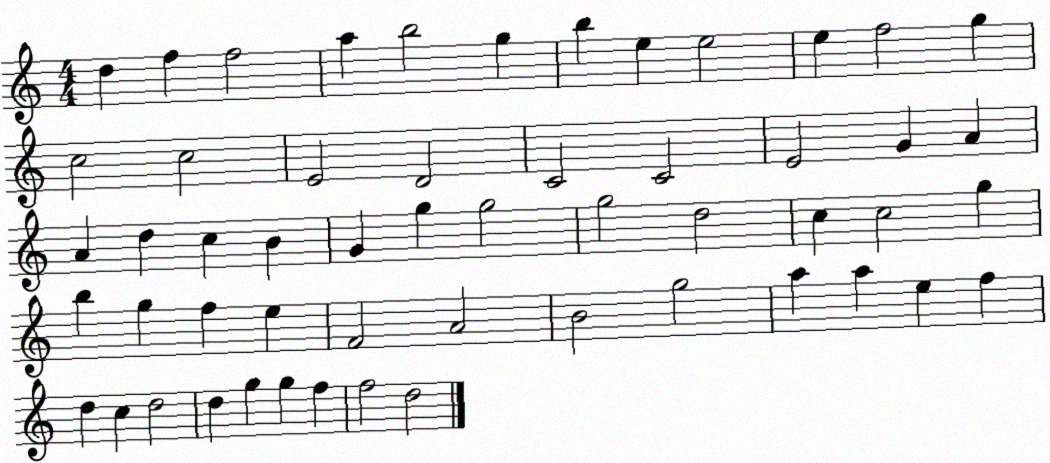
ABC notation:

X:1
T:
M:4/4
L:1/8
K:C
d2 f2 f4 | a2 b4 g2 | b2 e2 e4 | e2 f4 g2 |
c4 c4 | E4 D4 | C4 C4 | E4 G2 A2 |
A2 d2 c2 B2 | G2 g2 g4 | g4 d4 | c2 c4 g2 |
b2 g2 f2 e2 | F4 A4 | B4 g4 | a2 a2 e2 f2 |
d2 c2 d4 | d2 g2 g2 f2 | f4 d4 |]